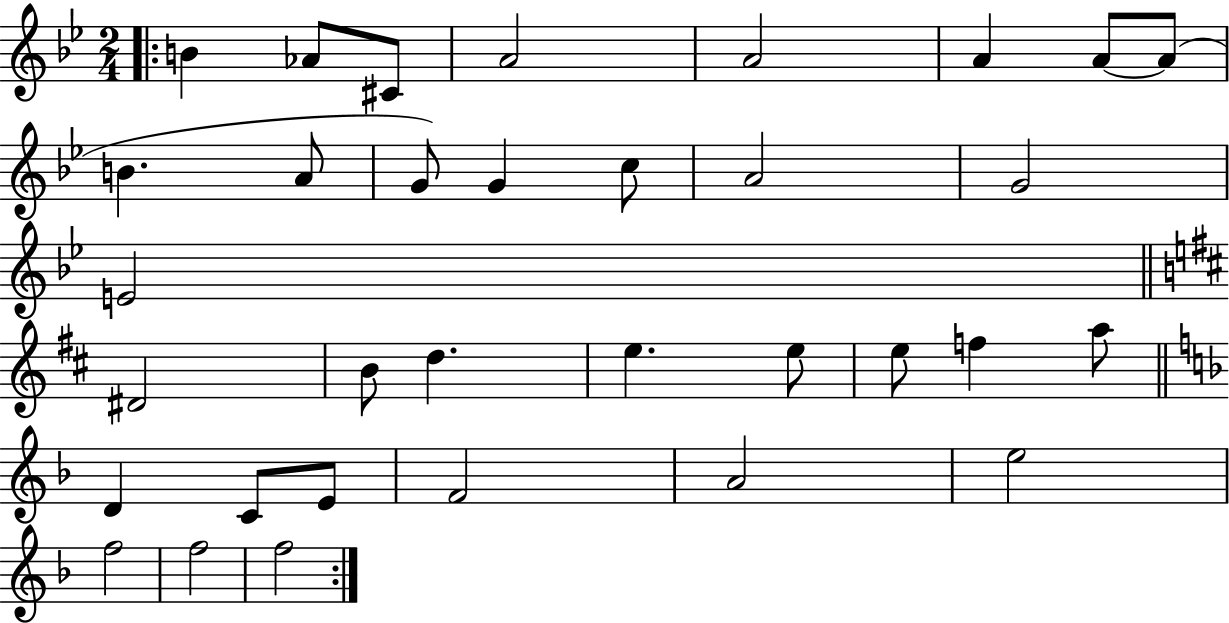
{
  \clef treble
  \numericTimeSignature
  \time 2/4
  \key bes \major
  \repeat volta 2 { \bar ".|:" b'4 aes'8 cis'8 | a'2 | a'2 | a'4 a'8~ a'8( | \break b'4. a'8 | g'8) g'4 c''8 | a'2 | g'2 | \break e'2 | \bar "||" \break \key d \major dis'2 | b'8 d''4. | e''4. e''8 | e''8 f''4 a''8 | \break \bar "||" \break \key f \major d'4 c'8 e'8 | f'2 | a'2 | e''2 | \break f''2 | f''2 | f''2 | }
}